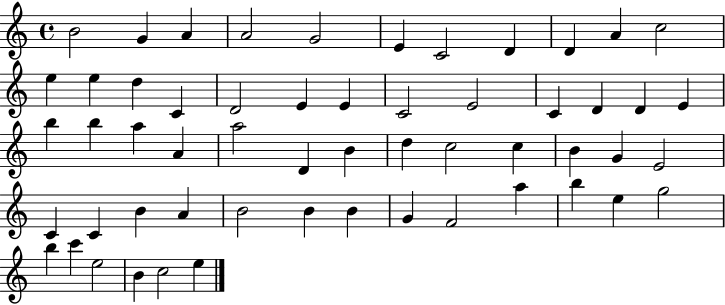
B4/h G4/q A4/q A4/h G4/h E4/q C4/h D4/q D4/q A4/q C5/h E5/q E5/q D5/q C4/q D4/h E4/q E4/q C4/h E4/h C4/q D4/q D4/q E4/q B5/q B5/q A5/q A4/q A5/h D4/q B4/q D5/q C5/h C5/q B4/q G4/q E4/h C4/q C4/q B4/q A4/q B4/h B4/q B4/q G4/q F4/h A5/q B5/q E5/q G5/h B5/q C6/q E5/h B4/q C5/h E5/q